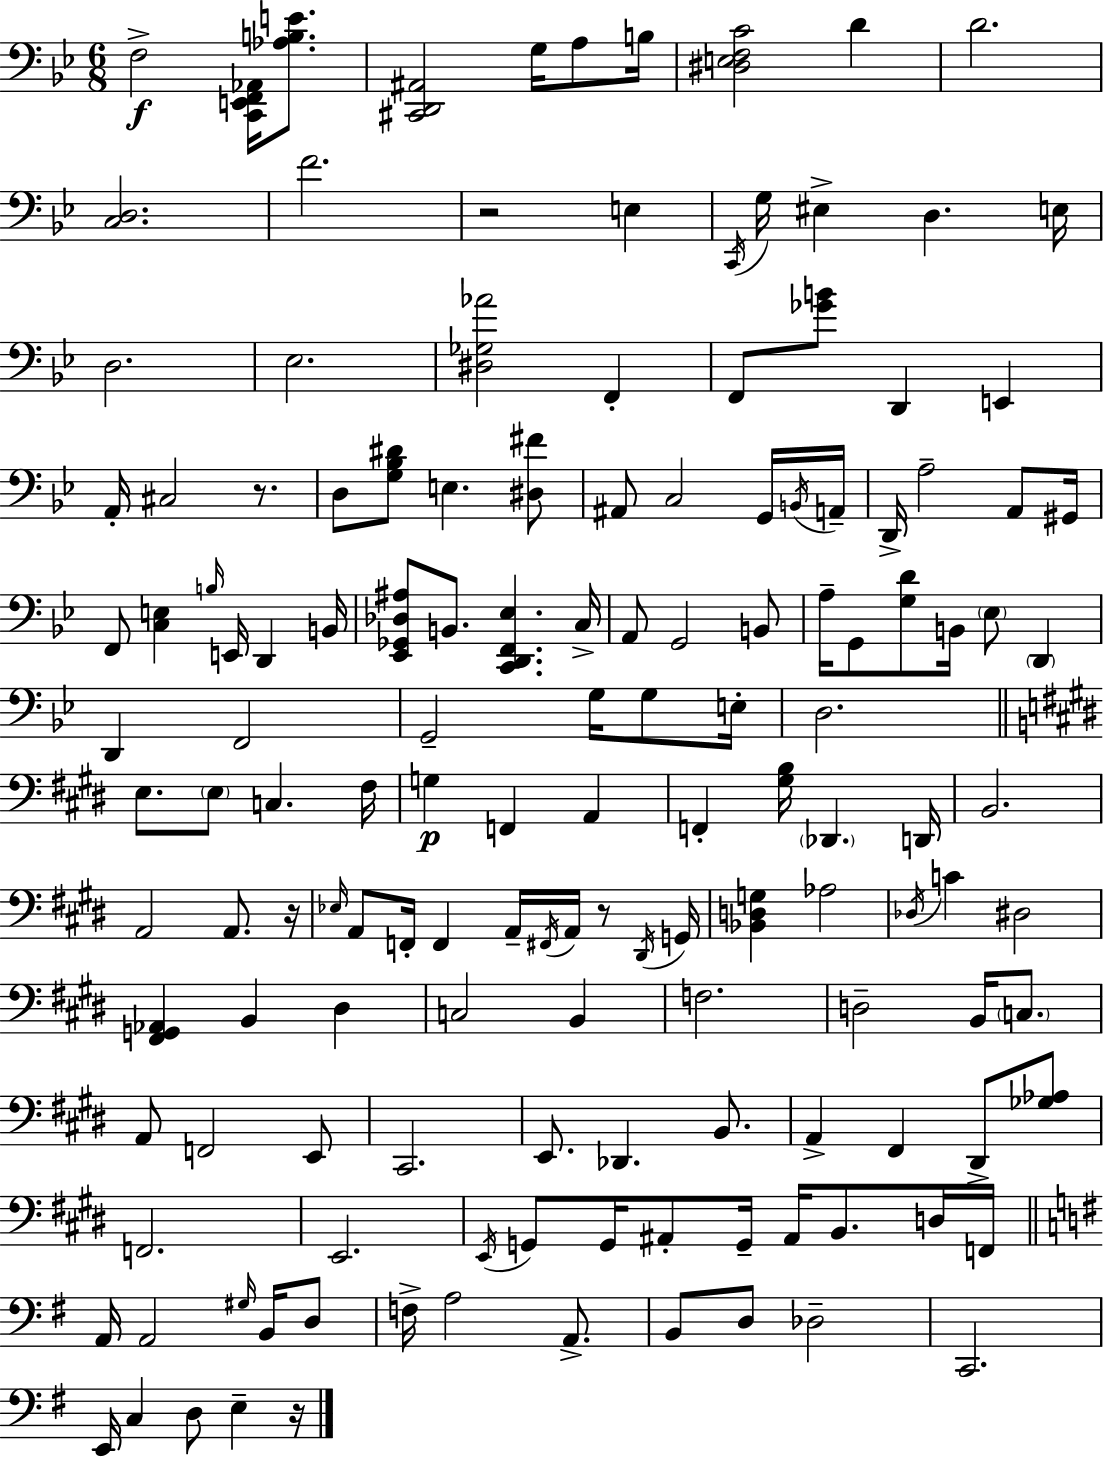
{
  \clef bass
  \numericTimeSignature
  \time 6/8
  \key g \minor
  f2->\f <c, e, f, aes,>16 <aes b e'>8. | <cis, d, ais,>2 g16 a8 b16 | <dis e f c'>2 d'4 | d'2. | \break <c d>2. | f'2. | r2 e4 | \acciaccatura { c,16 } g16 eis4-> d4. e16 | \break d2. | ees2. | <dis ges aes'>2 f,4-. | f,8 <ges' b'>8 d,4 e,4 | \break a,16-. cis2 r8. | d8 <g bes dis'>8 e4. <dis fis'>8 | ais,8 c2 g,16 \acciaccatura { b,16 } a,16-- | d,16-> a2-- a,8 gis,16 | \break f,8 <c e>4 \grace { b16 } e,16 d,4 b,16 | <ees, ges, des ais>8 b,8. <c, d, f, ees>4. c16-> | a,8 g,2 b,8 | a16-- g,8 <g d'>8 b,16 \parenthesize ees8 \parenthesize d,4 | \break d,4 f,2 | g,2-- g16 g8 e16-. | d2. | \bar "||" \break \key e \major e8. \parenthesize e8 c4. fis16 | g4\p f,4 a,4 | f,4-. <gis b>16 \parenthesize des,4. d,16 | b,2. | \break a,2 a,8. r16 | \grace { ees16 } a,8 f,16-. f,4 a,16-- \acciaccatura { fis,16 } a,16 r8 \acciaccatura { dis,16 } g,16 | <bes, d g>4 aes2 | \acciaccatura { des16 } c'4 dis2 | \break <fis, g, aes,>4 b,4 dis4 | c2 b,4 | f2. | d2-- b,16 \parenthesize c8. | \break a,8 f,2 e,8 | cis,2. | e,8. des,4. b,8. | a,4-> fis,4 dis,8-> <ges aes>8 | \break f,2. | e,2. | \acciaccatura { e,16 } g,8 g,16 ais,8-. g,16-- ais,16 b,8. d16 f,16 | \bar "||" \break \key e \minor a,16 a,2 \grace { gis16 } b,16 d8 | f16-> a2 a,8.-> | b,8 d8 des2-- | c,2. | \break e,16 c4 d8 e4-- r16 | \bar "|."
}